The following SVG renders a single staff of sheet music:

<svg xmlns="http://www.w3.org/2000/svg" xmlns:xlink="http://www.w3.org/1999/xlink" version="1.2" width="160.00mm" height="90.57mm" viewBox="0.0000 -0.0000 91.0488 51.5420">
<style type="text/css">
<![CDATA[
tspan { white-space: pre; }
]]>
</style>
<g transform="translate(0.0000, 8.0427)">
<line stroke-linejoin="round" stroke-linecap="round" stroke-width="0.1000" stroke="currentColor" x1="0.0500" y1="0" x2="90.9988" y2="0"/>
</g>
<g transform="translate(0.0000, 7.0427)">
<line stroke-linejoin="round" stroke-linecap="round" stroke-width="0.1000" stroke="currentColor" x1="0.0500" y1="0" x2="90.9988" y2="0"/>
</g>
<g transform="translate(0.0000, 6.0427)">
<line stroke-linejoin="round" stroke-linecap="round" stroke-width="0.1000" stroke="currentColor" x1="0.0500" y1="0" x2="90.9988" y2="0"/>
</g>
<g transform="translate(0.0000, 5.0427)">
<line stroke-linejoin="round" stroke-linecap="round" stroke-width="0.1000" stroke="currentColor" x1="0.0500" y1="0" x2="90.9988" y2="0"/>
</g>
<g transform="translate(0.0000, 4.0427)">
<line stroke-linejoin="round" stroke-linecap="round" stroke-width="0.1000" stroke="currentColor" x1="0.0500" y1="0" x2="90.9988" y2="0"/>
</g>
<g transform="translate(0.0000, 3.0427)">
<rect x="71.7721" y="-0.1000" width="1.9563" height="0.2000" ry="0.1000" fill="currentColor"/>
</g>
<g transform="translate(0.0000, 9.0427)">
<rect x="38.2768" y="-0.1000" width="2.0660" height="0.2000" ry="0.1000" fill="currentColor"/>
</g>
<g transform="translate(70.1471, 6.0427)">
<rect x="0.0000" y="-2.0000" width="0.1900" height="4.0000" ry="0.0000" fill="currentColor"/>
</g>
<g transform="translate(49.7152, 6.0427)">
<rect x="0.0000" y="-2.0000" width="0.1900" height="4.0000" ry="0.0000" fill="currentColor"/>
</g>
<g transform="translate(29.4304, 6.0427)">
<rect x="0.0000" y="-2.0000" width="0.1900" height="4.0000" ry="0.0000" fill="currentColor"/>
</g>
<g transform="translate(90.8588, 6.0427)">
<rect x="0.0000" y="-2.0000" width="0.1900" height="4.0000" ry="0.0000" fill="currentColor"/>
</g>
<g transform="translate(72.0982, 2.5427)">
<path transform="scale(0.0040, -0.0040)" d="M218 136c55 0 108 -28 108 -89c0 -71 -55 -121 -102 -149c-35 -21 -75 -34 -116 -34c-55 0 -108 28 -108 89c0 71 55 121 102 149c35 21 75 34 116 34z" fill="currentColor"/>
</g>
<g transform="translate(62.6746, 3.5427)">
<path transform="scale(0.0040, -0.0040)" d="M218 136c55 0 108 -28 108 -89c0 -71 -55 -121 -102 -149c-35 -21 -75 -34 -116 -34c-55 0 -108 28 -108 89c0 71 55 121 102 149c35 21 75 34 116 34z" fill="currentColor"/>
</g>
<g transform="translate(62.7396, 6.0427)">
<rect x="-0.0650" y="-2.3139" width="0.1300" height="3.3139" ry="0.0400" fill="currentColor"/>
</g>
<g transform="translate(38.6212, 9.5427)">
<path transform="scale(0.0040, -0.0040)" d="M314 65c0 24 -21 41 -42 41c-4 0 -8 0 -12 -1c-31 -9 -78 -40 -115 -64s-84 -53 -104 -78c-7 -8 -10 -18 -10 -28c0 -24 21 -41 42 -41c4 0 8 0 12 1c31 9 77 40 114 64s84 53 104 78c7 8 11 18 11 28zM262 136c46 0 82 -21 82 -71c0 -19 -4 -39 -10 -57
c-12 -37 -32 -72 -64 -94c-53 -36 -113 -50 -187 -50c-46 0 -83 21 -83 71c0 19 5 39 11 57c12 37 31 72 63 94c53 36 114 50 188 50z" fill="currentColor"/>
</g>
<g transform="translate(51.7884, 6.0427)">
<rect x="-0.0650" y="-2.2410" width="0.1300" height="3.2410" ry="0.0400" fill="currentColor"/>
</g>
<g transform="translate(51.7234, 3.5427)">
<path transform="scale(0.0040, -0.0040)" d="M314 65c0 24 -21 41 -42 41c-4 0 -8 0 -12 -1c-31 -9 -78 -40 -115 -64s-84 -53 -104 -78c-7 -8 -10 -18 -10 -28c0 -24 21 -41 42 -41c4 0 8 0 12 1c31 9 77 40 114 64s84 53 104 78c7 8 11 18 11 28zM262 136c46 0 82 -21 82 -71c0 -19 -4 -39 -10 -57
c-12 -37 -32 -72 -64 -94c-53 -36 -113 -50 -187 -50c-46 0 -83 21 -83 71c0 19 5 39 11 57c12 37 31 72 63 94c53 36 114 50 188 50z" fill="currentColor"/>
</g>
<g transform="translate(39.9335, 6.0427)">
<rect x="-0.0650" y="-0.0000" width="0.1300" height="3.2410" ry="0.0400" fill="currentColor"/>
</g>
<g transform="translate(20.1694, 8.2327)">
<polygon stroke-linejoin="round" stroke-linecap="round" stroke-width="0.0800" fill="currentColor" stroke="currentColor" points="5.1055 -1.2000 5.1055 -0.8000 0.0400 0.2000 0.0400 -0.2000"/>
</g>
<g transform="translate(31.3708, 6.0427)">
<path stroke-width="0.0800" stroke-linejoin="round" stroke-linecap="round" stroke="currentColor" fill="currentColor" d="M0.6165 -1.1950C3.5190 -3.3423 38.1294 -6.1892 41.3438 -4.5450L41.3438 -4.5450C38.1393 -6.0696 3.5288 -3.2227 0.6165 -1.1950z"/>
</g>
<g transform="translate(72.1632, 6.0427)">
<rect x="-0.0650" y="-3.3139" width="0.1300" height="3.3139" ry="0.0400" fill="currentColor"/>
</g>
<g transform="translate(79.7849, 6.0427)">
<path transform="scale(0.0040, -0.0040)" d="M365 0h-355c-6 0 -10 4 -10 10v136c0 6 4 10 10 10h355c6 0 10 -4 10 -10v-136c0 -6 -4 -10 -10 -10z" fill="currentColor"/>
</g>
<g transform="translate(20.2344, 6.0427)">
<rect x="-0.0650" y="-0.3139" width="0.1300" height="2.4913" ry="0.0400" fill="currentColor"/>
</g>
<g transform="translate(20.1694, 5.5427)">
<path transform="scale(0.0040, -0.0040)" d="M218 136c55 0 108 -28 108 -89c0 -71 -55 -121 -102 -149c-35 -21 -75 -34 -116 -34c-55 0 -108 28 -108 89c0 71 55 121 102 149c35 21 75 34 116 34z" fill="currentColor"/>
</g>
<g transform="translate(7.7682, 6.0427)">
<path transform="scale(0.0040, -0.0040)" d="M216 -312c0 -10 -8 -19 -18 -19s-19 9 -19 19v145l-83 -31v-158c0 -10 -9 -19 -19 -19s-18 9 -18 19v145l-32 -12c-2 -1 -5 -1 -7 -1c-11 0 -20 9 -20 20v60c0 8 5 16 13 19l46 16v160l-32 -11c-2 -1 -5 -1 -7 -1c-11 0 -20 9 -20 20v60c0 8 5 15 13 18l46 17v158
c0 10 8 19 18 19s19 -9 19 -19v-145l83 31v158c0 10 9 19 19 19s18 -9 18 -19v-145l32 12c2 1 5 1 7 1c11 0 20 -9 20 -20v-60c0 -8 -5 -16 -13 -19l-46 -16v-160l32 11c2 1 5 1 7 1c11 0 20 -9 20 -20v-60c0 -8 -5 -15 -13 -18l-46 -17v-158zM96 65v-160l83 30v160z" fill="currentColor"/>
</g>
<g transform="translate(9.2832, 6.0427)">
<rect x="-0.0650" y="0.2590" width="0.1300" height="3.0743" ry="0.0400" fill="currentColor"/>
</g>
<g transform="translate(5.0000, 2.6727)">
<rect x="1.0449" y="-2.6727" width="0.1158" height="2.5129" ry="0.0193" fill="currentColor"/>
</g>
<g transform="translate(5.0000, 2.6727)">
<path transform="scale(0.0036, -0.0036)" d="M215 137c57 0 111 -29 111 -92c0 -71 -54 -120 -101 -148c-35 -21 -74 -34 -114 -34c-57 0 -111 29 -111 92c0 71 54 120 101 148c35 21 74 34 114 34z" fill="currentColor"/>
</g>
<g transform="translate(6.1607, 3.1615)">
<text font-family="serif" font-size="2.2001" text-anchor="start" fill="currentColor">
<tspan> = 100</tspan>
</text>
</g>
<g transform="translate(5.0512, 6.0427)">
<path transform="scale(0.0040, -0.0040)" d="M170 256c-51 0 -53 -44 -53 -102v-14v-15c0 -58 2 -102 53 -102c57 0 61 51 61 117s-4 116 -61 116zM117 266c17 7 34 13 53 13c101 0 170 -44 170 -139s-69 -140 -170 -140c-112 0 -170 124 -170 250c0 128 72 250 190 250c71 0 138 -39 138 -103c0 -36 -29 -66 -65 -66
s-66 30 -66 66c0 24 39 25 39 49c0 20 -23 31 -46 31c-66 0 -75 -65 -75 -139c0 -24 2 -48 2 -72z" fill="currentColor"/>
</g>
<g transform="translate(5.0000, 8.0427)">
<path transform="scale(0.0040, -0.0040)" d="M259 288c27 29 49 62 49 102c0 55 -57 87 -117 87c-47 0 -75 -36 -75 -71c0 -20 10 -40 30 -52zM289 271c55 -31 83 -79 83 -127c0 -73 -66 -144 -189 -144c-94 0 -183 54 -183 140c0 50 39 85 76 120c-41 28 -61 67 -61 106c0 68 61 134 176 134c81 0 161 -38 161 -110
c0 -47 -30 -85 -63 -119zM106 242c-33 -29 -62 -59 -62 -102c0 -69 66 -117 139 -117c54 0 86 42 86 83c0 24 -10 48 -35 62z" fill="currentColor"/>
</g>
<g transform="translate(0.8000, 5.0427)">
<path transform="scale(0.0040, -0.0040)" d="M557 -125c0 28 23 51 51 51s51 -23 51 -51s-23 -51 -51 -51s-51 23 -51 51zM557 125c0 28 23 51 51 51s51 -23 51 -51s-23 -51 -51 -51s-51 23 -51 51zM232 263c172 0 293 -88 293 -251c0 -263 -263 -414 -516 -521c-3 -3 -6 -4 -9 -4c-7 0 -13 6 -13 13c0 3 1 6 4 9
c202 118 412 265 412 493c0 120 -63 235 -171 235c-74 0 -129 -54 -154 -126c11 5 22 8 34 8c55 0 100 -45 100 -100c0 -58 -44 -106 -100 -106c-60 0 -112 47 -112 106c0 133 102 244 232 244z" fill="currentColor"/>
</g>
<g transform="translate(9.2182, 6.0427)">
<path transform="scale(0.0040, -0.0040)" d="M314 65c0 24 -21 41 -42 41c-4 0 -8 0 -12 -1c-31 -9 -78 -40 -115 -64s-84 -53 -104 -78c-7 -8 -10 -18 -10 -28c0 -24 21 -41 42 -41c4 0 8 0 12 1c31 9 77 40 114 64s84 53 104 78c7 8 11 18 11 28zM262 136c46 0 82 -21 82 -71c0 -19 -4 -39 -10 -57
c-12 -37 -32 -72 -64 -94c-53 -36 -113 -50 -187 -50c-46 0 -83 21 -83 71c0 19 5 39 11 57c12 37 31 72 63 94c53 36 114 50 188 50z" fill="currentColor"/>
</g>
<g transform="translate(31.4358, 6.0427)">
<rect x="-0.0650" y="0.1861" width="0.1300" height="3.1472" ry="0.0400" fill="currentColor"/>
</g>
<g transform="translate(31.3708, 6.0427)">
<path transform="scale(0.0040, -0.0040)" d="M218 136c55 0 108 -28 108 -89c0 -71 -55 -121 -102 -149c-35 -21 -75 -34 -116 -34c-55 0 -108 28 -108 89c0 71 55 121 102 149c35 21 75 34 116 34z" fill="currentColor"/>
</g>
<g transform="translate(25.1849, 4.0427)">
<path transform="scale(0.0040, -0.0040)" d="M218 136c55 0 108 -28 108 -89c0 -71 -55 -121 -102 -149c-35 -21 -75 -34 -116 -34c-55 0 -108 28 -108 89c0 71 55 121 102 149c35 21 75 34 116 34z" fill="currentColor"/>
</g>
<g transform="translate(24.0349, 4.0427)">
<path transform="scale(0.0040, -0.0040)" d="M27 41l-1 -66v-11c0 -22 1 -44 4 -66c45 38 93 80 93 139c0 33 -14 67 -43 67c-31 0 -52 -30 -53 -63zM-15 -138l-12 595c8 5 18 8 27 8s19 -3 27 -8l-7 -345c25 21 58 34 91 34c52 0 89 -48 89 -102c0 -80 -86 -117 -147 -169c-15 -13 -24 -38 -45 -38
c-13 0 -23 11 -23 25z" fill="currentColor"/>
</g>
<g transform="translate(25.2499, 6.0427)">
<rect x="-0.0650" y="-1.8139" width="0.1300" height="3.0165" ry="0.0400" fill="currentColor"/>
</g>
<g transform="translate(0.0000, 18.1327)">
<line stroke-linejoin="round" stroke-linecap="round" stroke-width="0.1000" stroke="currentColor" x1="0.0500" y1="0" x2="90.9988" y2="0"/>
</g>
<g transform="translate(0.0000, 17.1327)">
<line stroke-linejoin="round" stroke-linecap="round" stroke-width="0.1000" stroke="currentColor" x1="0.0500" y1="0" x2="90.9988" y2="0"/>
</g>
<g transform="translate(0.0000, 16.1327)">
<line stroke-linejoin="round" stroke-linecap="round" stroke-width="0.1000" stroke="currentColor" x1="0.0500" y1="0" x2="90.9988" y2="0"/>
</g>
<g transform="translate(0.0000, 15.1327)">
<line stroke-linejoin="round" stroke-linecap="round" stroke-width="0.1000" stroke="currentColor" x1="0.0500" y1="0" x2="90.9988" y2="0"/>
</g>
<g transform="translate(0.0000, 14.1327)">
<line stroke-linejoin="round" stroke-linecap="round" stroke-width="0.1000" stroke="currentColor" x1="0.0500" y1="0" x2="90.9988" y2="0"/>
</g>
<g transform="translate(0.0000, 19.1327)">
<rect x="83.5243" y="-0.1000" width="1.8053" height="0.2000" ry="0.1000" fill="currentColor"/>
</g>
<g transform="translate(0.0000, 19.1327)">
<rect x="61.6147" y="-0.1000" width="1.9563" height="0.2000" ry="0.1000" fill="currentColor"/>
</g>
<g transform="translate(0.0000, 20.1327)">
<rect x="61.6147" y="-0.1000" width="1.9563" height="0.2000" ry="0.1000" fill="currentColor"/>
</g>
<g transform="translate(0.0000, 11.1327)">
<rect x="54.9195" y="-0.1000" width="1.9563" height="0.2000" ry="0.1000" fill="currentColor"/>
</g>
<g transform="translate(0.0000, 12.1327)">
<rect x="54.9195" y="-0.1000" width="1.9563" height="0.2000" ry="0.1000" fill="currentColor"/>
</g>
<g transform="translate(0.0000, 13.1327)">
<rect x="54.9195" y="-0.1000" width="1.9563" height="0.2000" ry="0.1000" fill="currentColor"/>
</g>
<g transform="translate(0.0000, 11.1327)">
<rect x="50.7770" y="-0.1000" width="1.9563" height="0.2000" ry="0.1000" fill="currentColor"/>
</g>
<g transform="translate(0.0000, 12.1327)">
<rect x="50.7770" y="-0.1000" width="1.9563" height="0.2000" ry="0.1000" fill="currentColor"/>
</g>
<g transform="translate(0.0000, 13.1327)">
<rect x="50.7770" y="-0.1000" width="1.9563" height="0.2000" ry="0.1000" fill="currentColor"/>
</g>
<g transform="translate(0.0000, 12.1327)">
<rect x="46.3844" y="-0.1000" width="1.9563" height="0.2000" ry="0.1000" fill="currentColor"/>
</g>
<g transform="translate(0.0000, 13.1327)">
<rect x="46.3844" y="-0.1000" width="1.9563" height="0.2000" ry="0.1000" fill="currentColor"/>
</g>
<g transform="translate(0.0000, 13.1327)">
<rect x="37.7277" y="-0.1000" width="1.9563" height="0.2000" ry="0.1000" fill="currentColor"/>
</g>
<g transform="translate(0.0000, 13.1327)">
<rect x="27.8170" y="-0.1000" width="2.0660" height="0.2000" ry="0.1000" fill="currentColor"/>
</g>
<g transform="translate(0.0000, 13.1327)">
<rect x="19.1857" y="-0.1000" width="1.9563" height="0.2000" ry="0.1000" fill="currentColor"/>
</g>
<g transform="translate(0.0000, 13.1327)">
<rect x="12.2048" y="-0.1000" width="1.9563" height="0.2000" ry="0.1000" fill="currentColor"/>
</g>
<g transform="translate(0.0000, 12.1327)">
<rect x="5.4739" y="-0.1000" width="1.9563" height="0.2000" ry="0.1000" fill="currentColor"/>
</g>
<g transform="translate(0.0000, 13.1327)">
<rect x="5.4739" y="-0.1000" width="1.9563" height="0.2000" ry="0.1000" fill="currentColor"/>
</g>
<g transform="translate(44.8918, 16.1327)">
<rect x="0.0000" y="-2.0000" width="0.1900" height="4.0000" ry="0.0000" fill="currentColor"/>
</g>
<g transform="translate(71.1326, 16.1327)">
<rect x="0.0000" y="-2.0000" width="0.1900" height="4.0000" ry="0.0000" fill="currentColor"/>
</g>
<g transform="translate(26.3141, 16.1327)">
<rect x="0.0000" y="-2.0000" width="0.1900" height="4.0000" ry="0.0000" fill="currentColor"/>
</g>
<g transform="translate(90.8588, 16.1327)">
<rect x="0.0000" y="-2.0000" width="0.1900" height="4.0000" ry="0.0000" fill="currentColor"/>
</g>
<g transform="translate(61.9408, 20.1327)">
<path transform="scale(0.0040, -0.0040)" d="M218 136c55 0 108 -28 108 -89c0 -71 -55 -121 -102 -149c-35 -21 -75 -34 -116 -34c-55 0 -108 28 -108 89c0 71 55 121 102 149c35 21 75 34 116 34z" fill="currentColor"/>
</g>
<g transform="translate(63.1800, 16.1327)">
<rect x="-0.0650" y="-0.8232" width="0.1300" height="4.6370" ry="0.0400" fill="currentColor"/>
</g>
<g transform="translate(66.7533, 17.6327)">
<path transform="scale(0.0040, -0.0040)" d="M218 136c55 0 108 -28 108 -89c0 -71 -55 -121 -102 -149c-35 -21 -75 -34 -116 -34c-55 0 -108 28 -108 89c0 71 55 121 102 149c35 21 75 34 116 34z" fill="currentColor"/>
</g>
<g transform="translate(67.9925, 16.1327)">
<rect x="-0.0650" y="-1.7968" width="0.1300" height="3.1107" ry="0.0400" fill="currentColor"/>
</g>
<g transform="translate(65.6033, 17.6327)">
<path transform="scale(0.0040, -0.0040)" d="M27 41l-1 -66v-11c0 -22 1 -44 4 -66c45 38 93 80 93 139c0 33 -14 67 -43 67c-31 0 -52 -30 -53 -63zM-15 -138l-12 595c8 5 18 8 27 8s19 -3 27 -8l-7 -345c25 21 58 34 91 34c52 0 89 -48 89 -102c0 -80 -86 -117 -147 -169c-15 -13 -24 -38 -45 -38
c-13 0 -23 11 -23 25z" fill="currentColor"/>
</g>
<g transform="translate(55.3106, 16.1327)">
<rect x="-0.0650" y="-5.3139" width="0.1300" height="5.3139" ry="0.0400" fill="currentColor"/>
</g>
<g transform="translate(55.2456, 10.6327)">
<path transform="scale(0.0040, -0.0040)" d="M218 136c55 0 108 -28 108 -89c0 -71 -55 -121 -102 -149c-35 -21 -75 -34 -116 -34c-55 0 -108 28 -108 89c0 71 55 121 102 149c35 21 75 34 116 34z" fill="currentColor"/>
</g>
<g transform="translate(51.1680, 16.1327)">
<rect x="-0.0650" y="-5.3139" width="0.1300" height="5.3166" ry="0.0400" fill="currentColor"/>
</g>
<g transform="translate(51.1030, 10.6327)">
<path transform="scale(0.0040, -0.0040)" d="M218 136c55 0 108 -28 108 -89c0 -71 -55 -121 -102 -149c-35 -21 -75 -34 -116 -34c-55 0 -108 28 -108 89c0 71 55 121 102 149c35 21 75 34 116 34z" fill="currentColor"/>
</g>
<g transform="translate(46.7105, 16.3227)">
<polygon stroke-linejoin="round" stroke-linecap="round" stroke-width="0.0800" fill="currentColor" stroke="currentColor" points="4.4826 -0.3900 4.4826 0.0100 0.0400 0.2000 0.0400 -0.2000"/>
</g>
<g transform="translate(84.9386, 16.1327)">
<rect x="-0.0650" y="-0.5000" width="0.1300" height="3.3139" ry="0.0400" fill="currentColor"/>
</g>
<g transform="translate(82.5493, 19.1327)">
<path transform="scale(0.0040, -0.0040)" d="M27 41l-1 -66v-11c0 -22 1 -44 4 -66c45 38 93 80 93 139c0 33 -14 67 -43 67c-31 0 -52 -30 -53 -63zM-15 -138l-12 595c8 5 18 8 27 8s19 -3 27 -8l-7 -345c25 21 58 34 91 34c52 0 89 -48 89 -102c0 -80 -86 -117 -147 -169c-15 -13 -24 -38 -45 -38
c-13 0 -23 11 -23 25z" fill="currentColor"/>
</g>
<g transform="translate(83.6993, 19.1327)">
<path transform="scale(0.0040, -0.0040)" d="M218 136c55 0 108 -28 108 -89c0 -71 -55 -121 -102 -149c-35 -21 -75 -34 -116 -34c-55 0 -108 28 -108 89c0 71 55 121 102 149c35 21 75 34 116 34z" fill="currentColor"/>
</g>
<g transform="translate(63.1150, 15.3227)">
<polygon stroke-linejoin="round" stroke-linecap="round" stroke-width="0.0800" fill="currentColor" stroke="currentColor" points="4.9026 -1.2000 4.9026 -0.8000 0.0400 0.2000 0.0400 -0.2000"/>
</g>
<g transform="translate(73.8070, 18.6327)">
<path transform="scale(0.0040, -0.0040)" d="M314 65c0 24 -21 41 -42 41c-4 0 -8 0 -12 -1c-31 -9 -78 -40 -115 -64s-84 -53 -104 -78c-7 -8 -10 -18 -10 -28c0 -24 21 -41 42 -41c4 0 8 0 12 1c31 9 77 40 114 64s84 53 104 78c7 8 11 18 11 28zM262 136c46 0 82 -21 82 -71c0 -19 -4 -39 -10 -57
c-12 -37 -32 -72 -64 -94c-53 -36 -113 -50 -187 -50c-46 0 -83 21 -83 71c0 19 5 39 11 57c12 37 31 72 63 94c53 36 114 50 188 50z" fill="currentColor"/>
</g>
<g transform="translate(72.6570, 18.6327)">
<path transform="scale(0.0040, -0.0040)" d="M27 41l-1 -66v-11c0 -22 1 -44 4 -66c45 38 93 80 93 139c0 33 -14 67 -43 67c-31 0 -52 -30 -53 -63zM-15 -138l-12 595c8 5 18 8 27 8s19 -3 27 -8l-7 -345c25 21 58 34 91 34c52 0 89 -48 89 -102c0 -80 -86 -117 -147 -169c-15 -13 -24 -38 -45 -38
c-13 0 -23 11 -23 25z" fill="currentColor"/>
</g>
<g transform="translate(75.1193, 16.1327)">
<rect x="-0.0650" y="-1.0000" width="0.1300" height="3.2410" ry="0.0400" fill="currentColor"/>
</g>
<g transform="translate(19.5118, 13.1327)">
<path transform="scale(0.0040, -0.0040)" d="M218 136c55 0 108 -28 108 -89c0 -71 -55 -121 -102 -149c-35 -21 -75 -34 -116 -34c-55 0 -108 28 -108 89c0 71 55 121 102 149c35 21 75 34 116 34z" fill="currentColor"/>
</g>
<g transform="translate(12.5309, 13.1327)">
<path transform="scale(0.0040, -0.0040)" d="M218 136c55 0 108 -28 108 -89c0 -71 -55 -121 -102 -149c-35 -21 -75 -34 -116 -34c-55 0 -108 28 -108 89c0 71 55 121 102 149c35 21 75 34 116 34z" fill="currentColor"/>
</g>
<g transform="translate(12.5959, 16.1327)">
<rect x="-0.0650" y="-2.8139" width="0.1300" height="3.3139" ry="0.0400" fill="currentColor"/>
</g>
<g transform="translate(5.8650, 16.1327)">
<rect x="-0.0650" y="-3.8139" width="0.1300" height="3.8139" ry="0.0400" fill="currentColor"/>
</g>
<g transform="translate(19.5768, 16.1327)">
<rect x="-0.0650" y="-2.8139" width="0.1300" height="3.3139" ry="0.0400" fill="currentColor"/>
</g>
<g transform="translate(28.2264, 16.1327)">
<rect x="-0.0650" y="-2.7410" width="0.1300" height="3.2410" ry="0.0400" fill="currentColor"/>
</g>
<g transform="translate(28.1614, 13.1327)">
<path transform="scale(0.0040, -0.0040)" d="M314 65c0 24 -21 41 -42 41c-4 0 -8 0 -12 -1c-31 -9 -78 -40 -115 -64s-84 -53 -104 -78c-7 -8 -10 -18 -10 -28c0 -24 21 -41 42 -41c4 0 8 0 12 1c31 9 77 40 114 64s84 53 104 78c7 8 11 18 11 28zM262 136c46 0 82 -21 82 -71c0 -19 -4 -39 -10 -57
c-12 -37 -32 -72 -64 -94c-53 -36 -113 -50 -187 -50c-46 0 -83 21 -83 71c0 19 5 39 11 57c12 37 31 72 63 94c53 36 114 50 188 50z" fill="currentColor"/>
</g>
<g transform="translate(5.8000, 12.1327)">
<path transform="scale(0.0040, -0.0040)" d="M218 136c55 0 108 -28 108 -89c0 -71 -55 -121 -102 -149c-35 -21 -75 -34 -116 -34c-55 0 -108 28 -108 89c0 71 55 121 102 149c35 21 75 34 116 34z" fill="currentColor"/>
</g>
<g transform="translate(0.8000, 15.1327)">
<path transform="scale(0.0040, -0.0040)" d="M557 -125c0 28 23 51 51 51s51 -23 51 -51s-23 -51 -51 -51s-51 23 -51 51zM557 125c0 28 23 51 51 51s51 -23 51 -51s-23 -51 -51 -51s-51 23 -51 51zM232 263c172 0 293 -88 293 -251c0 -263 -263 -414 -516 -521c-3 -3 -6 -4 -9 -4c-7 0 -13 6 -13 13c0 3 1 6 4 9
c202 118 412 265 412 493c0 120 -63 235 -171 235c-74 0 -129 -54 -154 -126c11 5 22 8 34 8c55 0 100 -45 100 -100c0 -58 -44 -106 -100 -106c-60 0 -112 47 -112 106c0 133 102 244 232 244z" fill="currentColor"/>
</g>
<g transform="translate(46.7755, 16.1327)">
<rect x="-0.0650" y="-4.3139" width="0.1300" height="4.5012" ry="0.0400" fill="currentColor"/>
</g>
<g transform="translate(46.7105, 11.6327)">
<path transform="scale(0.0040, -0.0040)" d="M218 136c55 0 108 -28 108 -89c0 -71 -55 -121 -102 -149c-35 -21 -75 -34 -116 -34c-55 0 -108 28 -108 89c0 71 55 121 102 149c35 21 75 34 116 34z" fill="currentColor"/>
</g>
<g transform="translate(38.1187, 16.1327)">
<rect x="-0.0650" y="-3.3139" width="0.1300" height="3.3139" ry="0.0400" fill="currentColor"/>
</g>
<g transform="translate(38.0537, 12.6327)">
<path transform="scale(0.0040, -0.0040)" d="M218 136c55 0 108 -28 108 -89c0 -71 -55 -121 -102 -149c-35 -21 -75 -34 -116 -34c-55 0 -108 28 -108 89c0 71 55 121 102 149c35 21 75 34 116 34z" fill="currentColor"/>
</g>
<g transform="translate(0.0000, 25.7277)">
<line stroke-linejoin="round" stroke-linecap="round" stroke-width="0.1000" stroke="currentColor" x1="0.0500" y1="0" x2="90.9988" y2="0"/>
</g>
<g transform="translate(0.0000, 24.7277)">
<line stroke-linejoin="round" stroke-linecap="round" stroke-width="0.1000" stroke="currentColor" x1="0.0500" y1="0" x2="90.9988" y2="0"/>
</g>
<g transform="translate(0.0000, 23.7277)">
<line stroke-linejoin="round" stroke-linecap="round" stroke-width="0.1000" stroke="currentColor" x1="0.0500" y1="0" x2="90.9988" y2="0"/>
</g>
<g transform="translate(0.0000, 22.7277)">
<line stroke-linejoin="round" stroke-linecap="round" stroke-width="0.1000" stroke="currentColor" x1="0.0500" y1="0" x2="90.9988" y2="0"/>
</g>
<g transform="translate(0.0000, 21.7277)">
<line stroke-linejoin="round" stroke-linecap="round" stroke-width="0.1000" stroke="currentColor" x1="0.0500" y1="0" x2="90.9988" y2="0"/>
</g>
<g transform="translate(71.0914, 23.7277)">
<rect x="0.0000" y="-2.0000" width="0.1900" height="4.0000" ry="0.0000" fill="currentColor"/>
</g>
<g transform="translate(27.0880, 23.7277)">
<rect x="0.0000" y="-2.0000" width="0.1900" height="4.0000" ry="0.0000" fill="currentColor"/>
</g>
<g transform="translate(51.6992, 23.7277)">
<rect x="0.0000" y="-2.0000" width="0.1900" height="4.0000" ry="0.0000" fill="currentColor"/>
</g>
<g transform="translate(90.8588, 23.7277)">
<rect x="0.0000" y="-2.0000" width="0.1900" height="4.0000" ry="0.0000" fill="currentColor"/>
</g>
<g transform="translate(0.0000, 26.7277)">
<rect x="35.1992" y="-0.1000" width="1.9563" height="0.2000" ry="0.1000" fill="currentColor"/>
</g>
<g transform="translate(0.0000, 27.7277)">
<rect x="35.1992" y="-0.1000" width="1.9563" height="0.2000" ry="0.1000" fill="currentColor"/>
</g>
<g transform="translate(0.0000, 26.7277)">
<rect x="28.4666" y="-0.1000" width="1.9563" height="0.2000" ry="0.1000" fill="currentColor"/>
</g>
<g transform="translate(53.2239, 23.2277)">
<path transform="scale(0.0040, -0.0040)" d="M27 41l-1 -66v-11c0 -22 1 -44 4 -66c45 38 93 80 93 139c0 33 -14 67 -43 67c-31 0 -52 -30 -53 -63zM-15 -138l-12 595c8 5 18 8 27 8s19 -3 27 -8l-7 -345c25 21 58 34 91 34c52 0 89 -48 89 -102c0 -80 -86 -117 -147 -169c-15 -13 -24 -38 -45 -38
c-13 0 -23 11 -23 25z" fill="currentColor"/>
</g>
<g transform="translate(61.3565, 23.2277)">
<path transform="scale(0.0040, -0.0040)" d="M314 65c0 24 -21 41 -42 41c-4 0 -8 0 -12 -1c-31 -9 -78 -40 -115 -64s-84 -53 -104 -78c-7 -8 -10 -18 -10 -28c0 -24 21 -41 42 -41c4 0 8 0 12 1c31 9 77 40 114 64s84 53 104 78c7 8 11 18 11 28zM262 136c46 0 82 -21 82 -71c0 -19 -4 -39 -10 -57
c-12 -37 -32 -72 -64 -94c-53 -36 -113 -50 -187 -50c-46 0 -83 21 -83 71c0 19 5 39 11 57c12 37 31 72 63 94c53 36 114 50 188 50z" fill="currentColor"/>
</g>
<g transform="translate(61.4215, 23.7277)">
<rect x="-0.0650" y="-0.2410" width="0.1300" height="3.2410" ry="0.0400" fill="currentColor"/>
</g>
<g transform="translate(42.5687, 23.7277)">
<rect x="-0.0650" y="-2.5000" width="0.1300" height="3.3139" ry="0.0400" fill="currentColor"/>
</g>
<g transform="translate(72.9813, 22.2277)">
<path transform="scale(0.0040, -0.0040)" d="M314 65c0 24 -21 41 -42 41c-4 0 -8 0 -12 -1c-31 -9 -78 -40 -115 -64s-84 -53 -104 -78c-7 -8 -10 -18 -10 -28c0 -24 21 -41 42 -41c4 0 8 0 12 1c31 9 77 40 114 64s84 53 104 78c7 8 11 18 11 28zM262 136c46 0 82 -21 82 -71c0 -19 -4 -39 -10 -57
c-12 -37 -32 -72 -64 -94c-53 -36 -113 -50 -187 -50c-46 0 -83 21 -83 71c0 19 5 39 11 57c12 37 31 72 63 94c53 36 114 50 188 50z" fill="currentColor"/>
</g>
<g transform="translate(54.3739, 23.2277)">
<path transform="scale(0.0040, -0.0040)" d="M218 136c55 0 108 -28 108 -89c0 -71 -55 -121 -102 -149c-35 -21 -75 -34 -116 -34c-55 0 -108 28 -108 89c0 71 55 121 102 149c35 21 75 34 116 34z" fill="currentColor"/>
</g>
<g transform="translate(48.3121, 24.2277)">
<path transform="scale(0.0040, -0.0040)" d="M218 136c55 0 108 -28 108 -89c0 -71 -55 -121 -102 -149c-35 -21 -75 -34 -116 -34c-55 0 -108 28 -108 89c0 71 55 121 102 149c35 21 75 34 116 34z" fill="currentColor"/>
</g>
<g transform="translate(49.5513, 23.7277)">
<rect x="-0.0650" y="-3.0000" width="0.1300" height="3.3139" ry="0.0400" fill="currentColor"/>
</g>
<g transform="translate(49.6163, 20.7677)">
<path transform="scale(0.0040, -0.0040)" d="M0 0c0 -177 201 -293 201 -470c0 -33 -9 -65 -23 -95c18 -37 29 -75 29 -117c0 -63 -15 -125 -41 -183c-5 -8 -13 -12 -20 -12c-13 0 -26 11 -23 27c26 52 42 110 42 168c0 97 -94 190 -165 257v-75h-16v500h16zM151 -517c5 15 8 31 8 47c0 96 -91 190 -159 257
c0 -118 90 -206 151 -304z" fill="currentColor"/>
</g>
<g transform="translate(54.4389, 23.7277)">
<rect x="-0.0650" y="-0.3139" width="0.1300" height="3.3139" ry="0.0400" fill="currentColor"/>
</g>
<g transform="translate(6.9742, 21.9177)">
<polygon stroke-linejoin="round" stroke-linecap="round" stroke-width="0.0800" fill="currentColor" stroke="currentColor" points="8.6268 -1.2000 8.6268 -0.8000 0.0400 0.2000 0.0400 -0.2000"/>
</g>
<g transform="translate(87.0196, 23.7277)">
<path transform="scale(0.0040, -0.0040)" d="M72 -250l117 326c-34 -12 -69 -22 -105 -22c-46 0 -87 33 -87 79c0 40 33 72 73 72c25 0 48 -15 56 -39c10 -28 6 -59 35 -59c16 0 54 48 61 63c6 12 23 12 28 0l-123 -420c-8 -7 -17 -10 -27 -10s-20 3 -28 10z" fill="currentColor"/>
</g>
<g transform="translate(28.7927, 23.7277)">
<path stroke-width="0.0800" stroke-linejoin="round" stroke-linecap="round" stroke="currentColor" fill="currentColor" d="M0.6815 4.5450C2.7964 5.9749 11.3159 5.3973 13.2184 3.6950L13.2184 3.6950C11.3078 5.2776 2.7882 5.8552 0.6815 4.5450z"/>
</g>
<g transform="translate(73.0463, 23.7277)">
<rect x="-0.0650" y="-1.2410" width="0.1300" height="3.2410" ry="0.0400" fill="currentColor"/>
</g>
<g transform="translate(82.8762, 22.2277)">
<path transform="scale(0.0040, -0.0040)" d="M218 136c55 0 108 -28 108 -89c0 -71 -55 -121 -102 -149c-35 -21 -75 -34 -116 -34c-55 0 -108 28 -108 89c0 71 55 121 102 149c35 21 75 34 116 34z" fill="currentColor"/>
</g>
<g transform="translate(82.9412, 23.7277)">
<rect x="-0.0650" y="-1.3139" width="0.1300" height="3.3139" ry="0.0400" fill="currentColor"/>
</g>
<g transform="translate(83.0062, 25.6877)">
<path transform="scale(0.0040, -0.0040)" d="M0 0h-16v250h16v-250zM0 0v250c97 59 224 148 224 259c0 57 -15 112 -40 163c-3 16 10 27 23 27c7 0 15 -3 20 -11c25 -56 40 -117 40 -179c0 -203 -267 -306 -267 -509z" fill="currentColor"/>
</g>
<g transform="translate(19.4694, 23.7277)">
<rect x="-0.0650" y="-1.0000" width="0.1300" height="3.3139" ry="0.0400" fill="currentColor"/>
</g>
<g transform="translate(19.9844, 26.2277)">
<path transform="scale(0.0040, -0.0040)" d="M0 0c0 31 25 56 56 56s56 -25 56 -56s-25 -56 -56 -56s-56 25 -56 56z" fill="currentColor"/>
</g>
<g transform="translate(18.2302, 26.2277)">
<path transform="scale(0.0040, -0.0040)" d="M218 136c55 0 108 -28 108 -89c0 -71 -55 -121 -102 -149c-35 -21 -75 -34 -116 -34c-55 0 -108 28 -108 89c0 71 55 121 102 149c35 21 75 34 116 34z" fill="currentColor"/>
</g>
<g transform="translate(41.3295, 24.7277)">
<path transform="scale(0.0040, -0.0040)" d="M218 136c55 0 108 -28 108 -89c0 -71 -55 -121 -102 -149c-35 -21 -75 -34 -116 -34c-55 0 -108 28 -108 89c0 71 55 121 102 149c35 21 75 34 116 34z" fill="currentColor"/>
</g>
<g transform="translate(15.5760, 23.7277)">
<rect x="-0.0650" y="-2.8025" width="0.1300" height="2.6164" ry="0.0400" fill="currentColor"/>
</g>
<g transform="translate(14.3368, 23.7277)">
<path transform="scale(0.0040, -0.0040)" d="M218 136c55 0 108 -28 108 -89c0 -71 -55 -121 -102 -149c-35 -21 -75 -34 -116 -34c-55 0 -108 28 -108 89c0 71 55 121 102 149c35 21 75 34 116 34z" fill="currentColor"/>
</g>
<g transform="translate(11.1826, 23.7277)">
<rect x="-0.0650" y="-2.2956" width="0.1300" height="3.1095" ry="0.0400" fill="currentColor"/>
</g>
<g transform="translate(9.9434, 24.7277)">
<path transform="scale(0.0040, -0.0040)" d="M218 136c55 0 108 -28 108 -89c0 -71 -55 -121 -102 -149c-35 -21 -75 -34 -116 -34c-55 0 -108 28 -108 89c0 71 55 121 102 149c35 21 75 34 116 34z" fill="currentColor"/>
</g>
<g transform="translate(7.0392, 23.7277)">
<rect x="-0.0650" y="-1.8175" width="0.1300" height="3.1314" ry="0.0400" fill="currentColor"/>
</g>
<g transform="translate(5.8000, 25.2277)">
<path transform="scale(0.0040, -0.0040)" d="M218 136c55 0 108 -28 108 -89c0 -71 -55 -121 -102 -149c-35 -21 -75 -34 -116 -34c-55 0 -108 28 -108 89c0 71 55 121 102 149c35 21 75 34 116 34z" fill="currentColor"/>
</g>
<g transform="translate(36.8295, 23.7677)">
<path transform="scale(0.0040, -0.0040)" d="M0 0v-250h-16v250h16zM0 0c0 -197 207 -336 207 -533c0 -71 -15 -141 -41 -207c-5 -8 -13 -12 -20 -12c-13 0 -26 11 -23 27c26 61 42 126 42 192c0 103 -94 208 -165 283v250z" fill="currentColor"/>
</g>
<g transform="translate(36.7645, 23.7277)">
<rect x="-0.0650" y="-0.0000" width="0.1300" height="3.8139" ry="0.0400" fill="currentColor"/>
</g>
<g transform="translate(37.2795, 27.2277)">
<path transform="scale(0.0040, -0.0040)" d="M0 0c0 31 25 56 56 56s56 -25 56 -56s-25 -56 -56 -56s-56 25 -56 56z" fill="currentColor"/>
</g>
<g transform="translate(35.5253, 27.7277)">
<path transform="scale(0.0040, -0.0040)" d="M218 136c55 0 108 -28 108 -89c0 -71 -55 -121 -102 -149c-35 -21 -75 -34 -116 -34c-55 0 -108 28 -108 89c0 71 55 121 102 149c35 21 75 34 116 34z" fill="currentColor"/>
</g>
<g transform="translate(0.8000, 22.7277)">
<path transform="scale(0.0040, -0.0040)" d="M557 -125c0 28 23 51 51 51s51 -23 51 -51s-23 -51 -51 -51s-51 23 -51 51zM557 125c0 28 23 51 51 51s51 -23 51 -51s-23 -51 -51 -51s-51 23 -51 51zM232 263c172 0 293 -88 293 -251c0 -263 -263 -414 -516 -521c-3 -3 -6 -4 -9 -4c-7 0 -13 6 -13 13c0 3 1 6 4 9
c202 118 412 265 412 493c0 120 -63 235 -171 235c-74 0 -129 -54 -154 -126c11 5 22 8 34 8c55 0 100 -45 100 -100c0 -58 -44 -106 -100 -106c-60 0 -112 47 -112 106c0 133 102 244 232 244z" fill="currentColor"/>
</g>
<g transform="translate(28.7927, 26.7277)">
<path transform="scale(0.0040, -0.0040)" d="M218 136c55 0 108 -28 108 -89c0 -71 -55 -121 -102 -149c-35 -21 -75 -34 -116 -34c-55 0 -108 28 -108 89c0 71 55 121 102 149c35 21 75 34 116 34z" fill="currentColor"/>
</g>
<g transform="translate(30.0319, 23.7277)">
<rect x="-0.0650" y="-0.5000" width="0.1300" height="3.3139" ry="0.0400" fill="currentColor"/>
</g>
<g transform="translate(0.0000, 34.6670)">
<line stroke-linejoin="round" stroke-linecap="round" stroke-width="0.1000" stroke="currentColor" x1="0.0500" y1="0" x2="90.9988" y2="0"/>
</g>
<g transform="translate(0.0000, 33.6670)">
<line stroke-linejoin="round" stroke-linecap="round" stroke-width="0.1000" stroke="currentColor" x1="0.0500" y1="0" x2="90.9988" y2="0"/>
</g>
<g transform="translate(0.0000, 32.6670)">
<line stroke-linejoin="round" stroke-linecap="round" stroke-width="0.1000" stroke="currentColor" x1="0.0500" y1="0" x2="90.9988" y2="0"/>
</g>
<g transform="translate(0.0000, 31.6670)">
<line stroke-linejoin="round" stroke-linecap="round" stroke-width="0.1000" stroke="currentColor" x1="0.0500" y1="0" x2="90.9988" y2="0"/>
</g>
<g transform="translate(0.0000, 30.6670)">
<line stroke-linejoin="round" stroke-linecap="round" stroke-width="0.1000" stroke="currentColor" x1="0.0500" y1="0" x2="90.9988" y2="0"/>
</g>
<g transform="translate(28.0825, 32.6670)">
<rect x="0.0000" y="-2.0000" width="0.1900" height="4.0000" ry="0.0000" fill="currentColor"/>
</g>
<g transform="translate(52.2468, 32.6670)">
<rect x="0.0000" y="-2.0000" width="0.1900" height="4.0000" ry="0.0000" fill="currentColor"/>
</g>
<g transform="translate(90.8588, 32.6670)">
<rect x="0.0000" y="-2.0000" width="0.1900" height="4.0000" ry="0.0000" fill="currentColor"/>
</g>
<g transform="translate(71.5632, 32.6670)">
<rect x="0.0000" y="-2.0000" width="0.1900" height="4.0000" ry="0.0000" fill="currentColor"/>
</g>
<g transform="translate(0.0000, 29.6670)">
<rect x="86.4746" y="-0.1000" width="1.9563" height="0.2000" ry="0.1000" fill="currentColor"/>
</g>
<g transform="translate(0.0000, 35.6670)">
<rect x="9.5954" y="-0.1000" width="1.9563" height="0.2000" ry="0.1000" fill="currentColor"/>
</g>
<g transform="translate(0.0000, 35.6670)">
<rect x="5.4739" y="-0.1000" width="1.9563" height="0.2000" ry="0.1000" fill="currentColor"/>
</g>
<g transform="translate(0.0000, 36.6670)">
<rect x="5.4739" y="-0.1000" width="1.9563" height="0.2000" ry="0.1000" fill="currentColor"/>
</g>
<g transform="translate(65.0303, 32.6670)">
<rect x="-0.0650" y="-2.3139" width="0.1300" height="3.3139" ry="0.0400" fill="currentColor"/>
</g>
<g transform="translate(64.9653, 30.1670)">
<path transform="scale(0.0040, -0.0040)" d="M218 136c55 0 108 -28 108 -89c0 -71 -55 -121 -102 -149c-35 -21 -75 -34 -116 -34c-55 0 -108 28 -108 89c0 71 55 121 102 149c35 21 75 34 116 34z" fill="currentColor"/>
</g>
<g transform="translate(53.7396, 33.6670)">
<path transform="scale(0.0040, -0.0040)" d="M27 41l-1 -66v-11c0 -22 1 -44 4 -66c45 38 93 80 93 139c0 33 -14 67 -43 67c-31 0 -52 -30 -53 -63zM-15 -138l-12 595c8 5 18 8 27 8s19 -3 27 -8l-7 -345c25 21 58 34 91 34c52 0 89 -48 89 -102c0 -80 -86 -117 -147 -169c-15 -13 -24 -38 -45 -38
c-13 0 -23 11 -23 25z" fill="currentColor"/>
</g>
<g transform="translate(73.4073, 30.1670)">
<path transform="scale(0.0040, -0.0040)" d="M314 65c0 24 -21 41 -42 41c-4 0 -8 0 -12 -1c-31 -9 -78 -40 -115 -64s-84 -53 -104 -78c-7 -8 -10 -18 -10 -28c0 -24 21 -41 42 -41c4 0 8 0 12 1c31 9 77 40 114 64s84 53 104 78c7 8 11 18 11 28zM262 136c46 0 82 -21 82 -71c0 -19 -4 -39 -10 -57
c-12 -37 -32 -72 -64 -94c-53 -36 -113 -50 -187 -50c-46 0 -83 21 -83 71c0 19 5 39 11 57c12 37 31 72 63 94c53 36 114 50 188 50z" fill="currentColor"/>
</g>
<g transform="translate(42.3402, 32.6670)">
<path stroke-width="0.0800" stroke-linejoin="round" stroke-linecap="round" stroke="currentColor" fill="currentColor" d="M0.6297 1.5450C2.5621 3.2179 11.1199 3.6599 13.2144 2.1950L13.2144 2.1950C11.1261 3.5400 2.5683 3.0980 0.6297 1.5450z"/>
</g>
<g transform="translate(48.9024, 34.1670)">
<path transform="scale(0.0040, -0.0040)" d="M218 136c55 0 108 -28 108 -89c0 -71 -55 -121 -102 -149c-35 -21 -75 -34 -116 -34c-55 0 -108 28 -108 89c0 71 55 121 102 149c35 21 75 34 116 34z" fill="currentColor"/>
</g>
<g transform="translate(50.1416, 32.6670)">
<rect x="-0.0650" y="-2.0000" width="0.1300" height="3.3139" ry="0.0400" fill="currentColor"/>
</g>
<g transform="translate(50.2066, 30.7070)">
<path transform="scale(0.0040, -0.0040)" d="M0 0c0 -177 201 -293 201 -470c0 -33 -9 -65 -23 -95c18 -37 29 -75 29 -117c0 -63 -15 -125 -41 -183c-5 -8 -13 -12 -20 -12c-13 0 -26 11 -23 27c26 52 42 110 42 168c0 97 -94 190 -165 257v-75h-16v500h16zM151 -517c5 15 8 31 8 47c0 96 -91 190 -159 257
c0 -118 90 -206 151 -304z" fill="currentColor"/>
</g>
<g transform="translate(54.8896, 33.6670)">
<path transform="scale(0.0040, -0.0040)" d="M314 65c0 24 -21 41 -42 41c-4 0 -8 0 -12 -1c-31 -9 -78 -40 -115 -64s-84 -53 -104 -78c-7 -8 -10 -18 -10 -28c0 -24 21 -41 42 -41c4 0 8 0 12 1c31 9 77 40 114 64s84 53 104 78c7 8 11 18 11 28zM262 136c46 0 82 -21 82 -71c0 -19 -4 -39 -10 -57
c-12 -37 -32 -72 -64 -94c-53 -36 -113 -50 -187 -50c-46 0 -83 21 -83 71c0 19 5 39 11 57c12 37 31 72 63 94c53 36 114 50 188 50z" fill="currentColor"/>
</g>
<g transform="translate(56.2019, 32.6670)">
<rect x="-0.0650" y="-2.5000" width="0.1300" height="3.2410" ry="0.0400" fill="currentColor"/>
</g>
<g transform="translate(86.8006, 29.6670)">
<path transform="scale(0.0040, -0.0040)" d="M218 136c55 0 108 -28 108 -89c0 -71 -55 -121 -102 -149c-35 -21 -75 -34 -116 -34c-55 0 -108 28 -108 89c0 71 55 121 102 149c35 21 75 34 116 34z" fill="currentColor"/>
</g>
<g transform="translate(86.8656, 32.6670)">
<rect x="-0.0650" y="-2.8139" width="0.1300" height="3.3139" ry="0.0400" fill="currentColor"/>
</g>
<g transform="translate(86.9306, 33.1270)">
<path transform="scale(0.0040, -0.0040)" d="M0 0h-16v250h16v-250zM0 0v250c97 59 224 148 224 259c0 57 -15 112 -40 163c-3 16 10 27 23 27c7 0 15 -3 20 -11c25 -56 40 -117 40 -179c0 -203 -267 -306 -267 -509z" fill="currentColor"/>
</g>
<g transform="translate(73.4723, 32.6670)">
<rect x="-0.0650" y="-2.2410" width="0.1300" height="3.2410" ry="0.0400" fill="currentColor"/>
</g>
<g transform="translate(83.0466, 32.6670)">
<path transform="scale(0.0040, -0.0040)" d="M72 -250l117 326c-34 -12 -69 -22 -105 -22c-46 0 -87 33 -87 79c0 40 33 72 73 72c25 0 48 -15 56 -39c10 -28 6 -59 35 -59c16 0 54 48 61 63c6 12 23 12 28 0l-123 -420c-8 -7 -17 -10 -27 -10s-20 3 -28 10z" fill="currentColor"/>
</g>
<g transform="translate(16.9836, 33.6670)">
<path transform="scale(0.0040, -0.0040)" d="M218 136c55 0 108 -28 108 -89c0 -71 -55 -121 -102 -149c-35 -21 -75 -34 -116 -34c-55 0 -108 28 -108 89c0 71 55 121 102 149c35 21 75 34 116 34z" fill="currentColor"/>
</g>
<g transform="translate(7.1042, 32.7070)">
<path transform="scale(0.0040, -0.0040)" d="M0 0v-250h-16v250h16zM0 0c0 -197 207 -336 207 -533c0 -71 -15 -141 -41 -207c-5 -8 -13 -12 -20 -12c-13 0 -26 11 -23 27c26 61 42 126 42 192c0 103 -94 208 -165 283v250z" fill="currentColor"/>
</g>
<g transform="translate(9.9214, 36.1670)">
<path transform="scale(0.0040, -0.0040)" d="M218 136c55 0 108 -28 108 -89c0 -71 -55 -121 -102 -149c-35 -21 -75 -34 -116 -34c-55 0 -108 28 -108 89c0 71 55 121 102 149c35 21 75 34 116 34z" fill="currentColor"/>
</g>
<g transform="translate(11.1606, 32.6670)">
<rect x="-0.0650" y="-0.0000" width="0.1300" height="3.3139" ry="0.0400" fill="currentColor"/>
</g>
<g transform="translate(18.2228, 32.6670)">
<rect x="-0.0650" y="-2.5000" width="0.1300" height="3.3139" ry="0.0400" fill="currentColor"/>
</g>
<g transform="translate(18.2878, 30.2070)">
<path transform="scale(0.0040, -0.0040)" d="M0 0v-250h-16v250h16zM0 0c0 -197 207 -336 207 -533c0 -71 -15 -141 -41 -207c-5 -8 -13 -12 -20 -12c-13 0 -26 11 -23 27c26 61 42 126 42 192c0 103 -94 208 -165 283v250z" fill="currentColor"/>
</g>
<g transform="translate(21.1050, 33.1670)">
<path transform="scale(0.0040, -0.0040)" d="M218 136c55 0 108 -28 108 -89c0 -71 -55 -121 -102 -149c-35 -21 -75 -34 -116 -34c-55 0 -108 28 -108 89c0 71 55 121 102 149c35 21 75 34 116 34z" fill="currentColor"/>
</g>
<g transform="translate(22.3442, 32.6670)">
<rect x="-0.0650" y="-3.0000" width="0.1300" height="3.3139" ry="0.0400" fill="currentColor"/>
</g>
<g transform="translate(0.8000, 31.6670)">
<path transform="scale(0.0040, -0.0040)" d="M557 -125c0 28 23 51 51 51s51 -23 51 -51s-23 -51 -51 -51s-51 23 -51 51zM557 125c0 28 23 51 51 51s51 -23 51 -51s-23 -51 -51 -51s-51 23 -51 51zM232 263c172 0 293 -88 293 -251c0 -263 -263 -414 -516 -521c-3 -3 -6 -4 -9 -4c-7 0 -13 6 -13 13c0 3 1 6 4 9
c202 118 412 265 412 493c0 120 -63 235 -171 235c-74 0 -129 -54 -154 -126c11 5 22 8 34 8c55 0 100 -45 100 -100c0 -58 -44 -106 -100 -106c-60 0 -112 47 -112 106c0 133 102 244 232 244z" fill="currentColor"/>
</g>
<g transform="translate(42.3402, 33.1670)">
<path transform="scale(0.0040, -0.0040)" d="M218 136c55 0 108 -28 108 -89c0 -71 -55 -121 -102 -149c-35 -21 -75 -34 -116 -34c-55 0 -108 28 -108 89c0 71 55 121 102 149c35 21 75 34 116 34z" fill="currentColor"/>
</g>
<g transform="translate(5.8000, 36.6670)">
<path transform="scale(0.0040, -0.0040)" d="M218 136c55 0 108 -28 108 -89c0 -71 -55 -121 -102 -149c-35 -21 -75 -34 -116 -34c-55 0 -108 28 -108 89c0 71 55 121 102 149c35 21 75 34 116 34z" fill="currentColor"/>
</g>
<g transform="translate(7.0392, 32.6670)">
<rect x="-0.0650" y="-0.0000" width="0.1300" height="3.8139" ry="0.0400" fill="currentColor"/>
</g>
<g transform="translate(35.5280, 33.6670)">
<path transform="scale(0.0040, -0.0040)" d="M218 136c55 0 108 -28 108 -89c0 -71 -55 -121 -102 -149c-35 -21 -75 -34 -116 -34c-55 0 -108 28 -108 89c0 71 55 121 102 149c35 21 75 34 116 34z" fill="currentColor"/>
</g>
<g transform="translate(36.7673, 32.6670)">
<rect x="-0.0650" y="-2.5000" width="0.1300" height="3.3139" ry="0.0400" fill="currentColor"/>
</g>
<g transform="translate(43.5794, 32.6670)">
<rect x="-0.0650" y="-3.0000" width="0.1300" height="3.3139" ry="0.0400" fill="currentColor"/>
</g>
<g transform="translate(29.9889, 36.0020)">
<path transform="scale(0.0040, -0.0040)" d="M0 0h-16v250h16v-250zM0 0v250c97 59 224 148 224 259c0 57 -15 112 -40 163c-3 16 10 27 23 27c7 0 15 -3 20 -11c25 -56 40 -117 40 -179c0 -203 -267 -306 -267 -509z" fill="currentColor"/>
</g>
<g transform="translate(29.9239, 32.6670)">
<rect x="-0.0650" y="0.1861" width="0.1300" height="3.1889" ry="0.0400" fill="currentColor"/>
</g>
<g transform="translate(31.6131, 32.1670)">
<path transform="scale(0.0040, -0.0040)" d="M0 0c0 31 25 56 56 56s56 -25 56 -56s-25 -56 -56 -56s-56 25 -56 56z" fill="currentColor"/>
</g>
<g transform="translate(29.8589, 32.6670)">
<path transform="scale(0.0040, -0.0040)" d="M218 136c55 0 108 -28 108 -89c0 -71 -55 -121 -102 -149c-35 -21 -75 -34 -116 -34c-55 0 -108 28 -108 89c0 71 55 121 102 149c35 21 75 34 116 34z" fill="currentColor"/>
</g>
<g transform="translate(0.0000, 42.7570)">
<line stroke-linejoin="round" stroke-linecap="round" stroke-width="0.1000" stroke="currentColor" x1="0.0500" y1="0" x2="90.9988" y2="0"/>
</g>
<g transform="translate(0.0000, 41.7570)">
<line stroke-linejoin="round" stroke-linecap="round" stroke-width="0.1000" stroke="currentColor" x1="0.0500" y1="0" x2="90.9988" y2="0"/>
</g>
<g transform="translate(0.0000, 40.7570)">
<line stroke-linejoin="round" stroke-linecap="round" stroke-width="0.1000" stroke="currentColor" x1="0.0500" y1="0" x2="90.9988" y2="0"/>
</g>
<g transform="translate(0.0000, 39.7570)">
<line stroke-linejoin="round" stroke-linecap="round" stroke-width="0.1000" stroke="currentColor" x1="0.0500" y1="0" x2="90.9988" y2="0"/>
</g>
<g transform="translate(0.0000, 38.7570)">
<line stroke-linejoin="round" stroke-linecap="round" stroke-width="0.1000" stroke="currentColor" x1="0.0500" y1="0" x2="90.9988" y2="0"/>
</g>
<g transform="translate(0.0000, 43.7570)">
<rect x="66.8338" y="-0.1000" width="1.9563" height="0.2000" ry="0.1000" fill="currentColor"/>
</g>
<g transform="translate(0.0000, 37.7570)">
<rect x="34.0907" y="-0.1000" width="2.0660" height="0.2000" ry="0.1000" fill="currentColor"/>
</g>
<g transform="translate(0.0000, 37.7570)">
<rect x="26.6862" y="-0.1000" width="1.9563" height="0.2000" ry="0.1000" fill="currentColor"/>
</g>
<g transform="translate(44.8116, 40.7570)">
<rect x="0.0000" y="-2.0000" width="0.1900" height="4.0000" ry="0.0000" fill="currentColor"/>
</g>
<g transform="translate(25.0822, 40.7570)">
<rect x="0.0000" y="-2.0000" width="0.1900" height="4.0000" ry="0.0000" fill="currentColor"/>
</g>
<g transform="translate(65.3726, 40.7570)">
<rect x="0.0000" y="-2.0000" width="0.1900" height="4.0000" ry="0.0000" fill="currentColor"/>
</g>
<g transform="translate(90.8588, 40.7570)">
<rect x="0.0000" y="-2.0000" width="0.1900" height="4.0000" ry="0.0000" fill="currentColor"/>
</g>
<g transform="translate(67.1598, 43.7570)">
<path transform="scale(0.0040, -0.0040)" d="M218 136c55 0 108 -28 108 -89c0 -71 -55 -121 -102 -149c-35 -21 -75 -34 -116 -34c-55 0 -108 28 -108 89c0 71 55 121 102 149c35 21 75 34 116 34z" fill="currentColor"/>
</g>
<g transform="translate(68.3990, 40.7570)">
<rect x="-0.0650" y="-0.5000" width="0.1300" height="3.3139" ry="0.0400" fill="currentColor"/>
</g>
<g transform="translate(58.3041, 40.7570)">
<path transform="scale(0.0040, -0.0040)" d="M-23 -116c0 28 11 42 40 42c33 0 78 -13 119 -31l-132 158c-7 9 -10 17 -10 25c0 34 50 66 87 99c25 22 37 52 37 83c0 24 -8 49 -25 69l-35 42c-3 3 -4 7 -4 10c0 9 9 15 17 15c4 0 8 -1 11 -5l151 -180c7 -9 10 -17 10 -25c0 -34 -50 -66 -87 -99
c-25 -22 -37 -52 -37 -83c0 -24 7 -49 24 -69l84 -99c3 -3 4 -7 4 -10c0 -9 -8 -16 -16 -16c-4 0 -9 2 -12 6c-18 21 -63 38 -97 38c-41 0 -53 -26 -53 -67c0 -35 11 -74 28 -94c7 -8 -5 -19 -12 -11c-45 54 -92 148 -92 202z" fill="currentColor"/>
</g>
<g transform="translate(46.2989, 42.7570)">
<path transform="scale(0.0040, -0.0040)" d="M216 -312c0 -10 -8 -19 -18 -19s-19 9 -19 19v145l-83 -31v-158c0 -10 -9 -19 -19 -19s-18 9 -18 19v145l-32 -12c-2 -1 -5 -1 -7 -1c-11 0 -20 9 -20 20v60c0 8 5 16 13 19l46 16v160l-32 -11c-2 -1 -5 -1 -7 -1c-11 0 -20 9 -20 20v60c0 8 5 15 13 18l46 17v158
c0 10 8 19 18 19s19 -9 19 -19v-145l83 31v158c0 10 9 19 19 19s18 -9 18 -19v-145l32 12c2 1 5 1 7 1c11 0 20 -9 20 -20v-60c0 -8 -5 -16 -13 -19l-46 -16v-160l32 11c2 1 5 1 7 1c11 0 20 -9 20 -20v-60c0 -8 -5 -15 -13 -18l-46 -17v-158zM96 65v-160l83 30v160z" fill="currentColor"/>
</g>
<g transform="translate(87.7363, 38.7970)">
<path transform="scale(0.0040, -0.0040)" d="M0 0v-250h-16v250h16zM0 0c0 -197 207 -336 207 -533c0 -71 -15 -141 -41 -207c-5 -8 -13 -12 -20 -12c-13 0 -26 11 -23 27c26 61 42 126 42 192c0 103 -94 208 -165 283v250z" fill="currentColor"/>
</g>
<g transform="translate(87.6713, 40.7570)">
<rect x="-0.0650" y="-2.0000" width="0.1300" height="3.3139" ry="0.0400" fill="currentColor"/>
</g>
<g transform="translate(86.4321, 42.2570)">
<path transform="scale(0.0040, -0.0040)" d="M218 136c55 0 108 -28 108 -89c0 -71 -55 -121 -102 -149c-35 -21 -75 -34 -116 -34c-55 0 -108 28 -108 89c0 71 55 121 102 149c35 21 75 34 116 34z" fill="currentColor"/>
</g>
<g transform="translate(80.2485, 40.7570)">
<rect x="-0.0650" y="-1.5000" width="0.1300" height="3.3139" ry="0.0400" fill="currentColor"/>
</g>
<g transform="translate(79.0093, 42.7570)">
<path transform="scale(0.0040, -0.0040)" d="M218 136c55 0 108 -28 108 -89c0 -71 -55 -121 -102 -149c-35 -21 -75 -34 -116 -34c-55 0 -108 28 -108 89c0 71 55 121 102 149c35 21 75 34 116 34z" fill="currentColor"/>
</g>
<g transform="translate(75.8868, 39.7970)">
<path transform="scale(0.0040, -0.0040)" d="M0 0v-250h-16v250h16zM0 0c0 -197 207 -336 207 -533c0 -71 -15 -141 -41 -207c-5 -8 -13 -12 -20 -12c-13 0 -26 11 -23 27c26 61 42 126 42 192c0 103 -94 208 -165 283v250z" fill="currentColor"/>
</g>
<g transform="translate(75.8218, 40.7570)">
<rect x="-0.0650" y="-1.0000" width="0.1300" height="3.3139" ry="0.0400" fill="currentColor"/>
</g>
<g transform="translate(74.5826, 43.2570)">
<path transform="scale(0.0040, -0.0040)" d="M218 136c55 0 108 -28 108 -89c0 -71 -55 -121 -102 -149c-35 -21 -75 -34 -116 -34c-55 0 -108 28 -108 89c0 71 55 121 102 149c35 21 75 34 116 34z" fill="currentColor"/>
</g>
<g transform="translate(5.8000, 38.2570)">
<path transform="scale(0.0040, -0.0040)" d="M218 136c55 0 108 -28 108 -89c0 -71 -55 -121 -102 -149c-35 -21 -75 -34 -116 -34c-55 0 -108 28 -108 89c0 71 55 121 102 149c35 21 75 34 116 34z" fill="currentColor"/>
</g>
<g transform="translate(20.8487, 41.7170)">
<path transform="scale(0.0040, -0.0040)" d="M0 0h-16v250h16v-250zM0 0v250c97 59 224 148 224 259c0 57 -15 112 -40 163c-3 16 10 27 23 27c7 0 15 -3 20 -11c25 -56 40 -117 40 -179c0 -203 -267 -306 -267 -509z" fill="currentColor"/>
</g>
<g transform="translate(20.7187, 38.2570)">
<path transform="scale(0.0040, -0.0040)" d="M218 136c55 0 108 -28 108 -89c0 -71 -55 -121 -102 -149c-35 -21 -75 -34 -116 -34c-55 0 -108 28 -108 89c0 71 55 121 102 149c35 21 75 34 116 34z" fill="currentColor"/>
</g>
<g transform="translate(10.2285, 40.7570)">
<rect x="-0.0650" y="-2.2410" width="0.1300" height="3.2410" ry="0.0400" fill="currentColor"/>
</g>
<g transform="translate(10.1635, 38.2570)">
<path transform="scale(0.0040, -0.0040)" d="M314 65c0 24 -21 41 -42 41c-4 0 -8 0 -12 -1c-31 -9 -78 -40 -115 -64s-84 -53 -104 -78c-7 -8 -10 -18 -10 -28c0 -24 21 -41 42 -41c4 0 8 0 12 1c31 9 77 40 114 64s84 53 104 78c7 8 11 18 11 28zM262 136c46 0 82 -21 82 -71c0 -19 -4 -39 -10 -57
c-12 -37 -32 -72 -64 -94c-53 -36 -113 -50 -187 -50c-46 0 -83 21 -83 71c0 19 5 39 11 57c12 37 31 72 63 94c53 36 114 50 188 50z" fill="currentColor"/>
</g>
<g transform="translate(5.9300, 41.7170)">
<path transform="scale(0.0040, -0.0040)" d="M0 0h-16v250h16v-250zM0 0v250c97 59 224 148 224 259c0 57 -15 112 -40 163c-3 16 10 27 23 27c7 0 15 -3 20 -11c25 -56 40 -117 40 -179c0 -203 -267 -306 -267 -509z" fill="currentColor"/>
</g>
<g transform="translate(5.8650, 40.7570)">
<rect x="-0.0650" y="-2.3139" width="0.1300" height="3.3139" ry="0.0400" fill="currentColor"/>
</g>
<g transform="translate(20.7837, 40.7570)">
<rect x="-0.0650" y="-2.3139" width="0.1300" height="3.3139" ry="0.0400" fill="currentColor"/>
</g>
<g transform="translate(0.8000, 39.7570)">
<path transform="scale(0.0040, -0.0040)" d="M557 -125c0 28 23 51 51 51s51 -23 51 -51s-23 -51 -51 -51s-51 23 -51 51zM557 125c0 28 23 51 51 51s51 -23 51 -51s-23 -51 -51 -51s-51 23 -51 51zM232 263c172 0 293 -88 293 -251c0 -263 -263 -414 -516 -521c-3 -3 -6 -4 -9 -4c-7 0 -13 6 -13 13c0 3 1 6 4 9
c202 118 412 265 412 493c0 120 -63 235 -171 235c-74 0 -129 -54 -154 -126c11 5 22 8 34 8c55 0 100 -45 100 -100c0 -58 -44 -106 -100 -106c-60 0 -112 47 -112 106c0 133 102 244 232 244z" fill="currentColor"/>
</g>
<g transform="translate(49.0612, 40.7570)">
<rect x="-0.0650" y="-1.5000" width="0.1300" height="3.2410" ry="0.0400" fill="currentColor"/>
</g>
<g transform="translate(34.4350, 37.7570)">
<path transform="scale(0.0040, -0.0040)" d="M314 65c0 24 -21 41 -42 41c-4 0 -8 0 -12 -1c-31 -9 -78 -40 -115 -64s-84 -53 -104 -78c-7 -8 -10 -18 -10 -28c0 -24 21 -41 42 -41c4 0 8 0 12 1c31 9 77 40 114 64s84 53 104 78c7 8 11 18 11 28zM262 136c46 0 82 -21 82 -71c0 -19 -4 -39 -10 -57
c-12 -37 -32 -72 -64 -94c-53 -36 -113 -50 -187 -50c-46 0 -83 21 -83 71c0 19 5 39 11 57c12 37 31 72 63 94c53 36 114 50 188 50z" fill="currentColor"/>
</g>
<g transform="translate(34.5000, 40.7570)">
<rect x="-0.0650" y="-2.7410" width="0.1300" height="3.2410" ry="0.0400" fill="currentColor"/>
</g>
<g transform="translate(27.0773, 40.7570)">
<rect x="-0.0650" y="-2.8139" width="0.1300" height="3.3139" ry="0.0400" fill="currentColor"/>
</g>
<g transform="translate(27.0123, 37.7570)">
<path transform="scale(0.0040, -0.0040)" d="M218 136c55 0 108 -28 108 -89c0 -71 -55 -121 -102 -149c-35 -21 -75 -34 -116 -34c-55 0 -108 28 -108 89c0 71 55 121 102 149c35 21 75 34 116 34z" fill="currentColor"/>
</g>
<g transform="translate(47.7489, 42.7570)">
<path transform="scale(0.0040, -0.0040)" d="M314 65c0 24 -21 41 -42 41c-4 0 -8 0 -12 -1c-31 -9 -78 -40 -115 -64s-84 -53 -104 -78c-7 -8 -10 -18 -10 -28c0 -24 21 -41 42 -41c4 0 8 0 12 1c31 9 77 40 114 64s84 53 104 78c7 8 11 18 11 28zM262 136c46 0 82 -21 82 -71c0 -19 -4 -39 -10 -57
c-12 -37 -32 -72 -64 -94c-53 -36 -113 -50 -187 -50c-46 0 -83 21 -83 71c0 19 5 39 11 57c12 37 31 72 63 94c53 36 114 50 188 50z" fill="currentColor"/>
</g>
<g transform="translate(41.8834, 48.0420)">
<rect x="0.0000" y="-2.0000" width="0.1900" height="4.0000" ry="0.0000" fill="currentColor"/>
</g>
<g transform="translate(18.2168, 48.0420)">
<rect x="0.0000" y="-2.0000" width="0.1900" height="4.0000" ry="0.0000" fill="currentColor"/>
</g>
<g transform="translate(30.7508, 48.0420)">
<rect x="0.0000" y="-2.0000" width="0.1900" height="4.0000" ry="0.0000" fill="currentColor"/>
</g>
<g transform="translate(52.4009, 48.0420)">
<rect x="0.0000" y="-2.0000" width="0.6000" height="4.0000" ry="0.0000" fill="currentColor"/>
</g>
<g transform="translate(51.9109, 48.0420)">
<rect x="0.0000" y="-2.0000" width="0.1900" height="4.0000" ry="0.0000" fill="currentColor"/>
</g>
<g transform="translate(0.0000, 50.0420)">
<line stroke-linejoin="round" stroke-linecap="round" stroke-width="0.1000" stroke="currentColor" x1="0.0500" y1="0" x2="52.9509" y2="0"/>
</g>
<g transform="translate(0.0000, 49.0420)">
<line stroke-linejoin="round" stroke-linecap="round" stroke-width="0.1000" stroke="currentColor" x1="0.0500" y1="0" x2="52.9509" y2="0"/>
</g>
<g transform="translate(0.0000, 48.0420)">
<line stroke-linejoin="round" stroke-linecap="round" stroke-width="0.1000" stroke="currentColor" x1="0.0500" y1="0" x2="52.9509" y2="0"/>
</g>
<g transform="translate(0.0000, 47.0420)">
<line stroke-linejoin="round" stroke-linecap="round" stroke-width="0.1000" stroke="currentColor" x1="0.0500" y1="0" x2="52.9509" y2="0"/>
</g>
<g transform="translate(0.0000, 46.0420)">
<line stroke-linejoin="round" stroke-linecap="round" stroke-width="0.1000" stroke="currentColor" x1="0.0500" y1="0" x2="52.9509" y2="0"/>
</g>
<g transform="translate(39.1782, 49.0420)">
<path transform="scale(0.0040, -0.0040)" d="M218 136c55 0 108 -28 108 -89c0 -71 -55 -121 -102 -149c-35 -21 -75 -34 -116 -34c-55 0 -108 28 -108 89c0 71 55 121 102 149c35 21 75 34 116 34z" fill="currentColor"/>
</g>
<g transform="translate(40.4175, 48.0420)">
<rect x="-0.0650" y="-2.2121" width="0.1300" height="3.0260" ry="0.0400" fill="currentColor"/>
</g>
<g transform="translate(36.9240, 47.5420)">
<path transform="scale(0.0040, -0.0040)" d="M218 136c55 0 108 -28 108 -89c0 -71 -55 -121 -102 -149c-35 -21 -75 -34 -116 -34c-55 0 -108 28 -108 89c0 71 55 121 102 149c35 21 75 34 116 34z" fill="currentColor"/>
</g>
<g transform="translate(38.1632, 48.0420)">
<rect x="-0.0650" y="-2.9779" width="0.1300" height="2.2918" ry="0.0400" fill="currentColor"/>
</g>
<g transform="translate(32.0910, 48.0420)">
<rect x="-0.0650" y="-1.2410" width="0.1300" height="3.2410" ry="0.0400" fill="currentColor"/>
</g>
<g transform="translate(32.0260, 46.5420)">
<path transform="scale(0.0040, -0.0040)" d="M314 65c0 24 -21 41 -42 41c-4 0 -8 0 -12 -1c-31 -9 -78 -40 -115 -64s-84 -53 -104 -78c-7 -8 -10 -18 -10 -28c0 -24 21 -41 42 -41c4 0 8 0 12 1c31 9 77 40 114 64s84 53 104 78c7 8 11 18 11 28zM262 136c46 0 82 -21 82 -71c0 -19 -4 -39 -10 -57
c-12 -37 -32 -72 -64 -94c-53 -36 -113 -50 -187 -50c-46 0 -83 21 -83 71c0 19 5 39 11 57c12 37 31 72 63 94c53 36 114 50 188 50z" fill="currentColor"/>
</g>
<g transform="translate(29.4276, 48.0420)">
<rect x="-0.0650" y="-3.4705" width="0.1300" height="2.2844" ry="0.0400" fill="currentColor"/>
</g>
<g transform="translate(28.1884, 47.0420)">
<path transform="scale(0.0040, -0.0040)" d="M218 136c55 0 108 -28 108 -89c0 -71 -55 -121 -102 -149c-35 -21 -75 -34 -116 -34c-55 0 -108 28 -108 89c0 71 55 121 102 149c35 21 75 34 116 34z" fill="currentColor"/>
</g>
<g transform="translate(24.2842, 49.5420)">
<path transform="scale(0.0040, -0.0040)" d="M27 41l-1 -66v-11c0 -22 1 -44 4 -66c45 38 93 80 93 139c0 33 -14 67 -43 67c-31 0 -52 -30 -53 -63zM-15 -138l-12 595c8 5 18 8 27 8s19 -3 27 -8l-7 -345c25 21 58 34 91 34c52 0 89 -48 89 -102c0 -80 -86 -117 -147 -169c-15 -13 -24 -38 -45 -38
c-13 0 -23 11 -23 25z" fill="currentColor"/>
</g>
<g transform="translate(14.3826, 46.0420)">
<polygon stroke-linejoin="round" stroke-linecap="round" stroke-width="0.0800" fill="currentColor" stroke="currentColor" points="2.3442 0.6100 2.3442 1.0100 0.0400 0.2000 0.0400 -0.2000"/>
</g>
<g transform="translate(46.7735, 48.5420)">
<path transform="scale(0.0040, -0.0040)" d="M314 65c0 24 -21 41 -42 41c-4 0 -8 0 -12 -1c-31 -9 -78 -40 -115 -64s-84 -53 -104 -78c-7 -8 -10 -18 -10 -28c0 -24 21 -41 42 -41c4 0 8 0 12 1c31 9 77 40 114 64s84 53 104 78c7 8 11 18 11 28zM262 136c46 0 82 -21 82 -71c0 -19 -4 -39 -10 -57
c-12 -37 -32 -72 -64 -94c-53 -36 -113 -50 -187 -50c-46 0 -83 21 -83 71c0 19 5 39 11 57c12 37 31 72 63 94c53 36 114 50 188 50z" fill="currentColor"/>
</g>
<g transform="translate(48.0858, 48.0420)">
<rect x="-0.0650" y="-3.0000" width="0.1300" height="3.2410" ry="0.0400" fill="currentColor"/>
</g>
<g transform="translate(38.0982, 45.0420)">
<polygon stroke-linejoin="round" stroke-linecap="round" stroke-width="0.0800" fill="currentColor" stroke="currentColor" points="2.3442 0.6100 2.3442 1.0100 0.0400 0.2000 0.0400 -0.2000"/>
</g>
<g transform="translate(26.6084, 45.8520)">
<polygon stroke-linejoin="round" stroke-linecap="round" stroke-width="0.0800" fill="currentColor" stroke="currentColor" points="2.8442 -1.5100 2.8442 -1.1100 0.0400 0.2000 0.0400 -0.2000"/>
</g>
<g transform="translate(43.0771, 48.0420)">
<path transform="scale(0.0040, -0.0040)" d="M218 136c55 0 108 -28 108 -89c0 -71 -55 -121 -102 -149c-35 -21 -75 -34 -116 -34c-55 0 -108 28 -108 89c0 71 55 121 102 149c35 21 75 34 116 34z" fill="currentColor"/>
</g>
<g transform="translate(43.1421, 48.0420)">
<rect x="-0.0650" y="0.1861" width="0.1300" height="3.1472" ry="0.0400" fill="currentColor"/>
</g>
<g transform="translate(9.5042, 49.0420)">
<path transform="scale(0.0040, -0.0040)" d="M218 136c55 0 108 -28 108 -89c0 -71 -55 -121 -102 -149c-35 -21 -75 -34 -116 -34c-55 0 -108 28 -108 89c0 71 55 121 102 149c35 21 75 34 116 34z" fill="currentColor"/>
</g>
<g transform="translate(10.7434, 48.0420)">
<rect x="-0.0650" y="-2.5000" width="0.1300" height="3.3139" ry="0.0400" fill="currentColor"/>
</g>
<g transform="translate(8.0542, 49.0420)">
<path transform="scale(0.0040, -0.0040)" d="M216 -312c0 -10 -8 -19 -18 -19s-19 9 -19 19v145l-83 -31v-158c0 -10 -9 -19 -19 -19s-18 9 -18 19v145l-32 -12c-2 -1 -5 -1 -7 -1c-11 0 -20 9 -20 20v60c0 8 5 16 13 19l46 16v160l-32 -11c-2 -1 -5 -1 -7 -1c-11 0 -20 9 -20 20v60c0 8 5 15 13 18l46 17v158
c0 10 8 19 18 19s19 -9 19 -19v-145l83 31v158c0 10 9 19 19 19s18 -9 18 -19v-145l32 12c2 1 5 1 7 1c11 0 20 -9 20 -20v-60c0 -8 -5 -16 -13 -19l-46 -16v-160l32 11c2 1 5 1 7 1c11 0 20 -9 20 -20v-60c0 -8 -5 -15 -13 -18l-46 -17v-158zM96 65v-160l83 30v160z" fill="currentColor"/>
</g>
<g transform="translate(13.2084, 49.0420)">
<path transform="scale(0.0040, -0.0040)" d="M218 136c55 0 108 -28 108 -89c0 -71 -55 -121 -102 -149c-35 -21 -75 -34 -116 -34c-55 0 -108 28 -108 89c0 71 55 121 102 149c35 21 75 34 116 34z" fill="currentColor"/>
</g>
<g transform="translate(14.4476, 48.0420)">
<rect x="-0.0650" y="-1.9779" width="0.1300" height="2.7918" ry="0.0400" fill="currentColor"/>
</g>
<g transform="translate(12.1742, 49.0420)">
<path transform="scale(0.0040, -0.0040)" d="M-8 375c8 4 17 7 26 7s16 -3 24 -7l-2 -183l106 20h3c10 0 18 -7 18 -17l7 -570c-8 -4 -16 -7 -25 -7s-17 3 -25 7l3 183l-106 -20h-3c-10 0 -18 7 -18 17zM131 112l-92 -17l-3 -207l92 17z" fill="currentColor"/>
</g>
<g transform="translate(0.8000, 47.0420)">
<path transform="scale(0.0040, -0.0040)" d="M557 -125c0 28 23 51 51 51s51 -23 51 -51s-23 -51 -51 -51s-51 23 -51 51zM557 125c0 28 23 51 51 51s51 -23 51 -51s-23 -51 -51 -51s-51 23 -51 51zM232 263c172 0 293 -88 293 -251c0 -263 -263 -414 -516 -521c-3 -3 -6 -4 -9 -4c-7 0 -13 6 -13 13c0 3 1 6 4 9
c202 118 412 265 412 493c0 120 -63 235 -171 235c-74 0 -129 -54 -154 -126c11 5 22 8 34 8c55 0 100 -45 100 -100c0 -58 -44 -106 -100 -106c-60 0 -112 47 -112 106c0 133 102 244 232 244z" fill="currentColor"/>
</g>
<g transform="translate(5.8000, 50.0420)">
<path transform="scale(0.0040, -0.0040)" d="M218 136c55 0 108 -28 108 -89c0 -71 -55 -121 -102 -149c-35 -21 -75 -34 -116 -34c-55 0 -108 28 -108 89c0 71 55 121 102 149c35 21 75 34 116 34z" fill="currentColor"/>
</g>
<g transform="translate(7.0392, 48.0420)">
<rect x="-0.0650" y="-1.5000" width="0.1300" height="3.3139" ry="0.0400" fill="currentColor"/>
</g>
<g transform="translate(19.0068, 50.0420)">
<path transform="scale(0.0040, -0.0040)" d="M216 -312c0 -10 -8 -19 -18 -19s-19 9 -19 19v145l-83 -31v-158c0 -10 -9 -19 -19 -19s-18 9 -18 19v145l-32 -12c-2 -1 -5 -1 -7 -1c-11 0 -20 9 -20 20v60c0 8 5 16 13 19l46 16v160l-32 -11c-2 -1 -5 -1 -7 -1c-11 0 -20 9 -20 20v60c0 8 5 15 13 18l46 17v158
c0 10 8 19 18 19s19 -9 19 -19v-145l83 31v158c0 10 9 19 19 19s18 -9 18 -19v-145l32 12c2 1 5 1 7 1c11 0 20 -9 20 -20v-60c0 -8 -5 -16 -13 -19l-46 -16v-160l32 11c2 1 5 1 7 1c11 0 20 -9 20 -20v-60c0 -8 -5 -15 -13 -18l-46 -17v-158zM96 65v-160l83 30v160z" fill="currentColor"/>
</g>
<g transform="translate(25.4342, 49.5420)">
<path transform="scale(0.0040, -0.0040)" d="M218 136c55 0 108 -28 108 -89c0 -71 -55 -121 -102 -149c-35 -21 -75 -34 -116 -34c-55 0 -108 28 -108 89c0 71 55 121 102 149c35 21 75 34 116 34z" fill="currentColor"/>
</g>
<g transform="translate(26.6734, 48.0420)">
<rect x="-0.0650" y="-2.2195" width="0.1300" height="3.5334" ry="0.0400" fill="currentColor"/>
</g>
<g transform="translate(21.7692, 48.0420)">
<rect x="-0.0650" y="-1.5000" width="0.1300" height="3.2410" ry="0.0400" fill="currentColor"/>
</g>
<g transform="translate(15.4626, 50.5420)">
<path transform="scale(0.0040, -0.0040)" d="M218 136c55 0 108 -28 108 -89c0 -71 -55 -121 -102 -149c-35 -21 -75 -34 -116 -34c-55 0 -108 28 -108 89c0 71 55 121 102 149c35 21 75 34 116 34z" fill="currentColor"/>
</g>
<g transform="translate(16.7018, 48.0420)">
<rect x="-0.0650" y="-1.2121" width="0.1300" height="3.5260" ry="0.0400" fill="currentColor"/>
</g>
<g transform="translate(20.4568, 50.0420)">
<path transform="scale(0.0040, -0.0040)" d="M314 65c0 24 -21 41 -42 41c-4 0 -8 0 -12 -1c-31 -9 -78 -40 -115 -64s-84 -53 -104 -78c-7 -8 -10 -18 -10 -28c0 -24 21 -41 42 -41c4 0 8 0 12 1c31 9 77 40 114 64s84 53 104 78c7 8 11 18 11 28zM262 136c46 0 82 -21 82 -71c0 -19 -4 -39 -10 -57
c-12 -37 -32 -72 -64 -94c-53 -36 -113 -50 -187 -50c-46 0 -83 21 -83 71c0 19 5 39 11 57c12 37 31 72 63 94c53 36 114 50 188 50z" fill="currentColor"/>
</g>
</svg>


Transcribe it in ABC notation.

X:1
T:
M:6/8
L:1/8
Q:1/4=100
K:C clef=bass
^D,4 E, _A, | (D,2 D,,4 | B,4 B,2 | D2) z4 |
E2 C2 C2 | C4 D2 | F A A2 C,, _A,, | _F,,4 _E,,2 |
A,, B,, D, F,,3 | (E,,2 C,,3/2 B,,2) C,/2 | _E,2 _E,4 | G,4 G, z |
C,, D,,2 B,, C,2 | D,3/2 B,,2 (C,2 A,,/2 | _B,,4) =B,2 | B,4 z C |
B, B,4 B, | C2 C4 | ^G,,4 z2 | E,,2 F,, G,,2 A,, |
G,,2 ^B,,2 =B,, F,, | ^G,,4 _A,, F, | G,4 E, B,, | D,2 C,4 |]